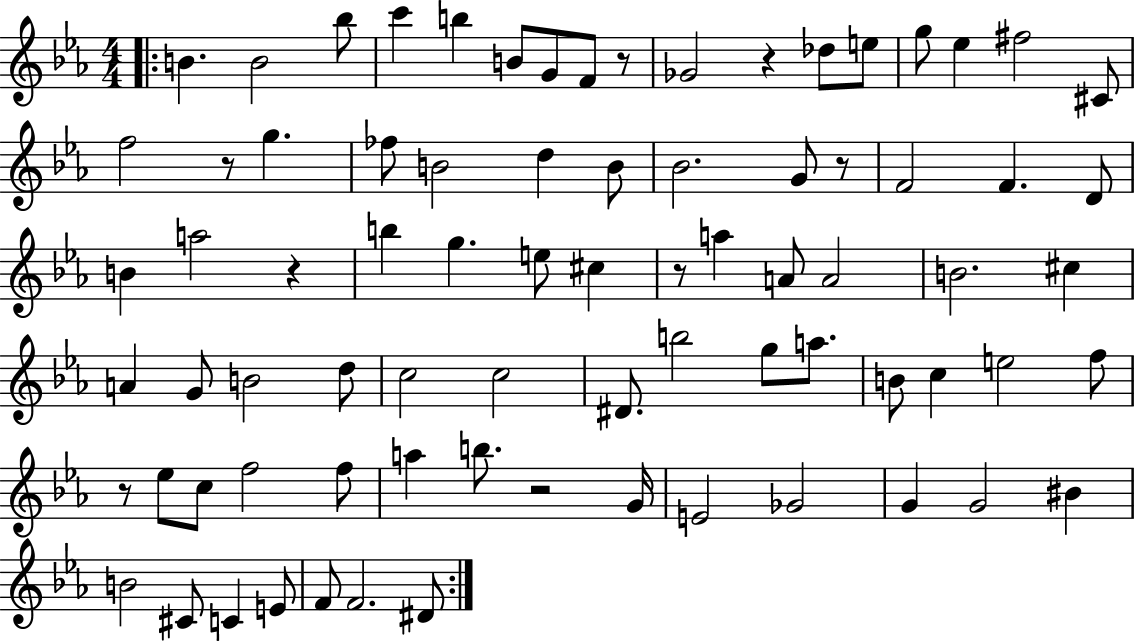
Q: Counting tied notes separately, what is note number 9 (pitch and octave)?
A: Gb4